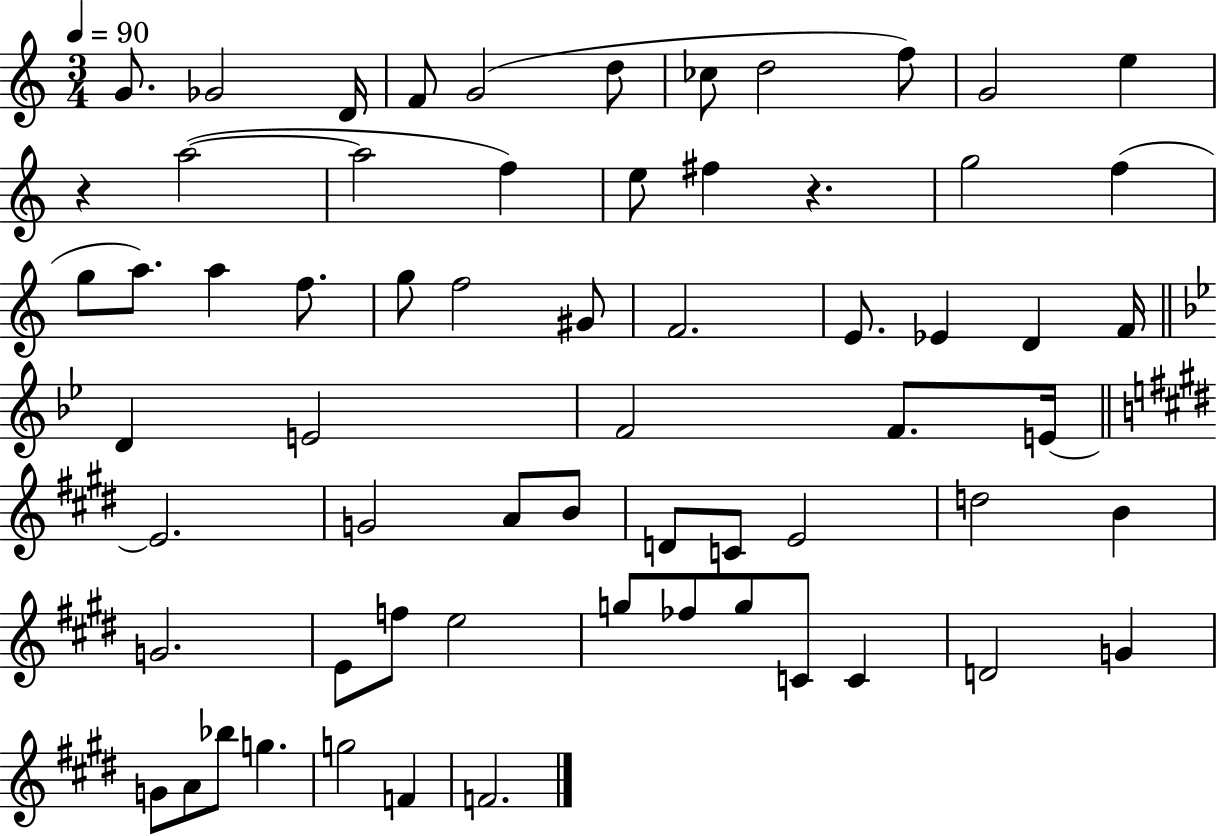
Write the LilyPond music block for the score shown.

{
  \clef treble
  \numericTimeSignature
  \time 3/4
  \key c \major
  \tempo 4 = 90
  g'8. ges'2 d'16 | f'8 g'2( d''8 | ces''8 d''2 f''8) | g'2 e''4 | \break r4 a''2~( | a''2 f''4) | e''8 fis''4 r4. | g''2 f''4( | \break g''8 a''8.) a''4 f''8. | g''8 f''2 gis'8 | f'2. | e'8. ees'4 d'4 f'16 | \break \bar "||" \break \key bes \major d'4 e'2 | f'2 f'8. e'16~ | \bar "||" \break \key e \major e'2. | g'2 a'8 b'8 | d'8 c'8 e'2 | d''2 b'4 | \break g'2. | e'8 f''8 e''2 | g''8 fes''8 g''8 c'8 c'4 | d'2 g'4 | \break g'8 a'8 bes''8 g''4. | g''2 f'4 | f'2. | \bar "|."
}